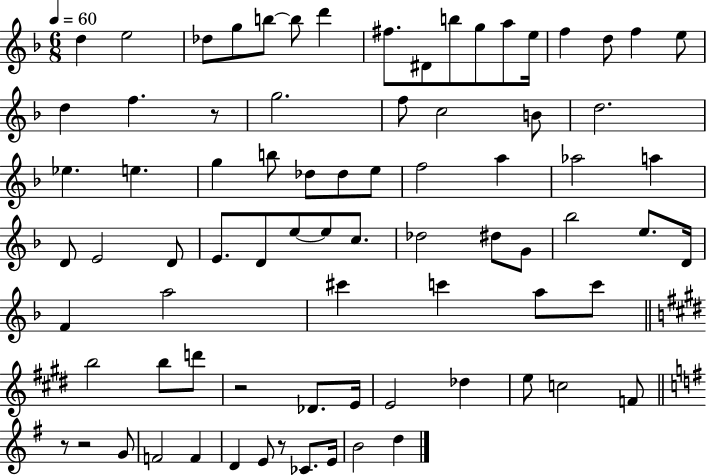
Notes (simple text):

D5/q E5/h Db5/e G5/e B5/e B5/e D6/q F#5/e. D#4/e B5/e G5/e A5/e E5/s F5/q D5/e F5/q E5/e D5/q F5/q. R/e G5/h. F5/e C5/h B4/e D5/h. Eb5/q. E5/q. G5/q B5/e Db5/e Db5/e E5/e F5/h A5/q Ab5/h A5/q D4/e E4/h D4/e E4/e. D4/e E5/e E5/e C5/e. Db5/h D#5/e G4/e Bb5/h E5/e. D4/s F4/q A5/h C#6/q C6/q A5/e C6/e B5/h B5/e D6/e R/h Db4/e. E4/s E4/h Db5/q E5/e C5/h F4/e R/e R/h G4/e F4/h F4/q D4/q E4/e R/e Cb4/e. E4/s B4/h D5/q